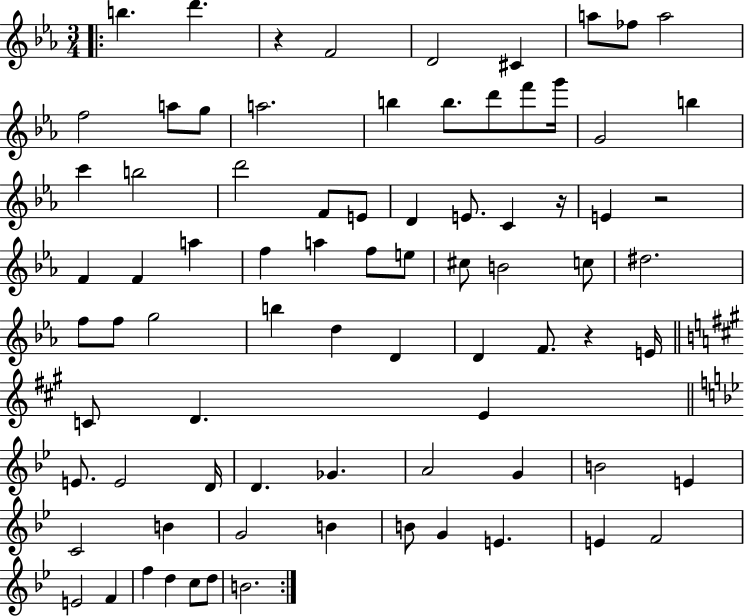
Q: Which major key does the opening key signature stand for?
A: Eb major